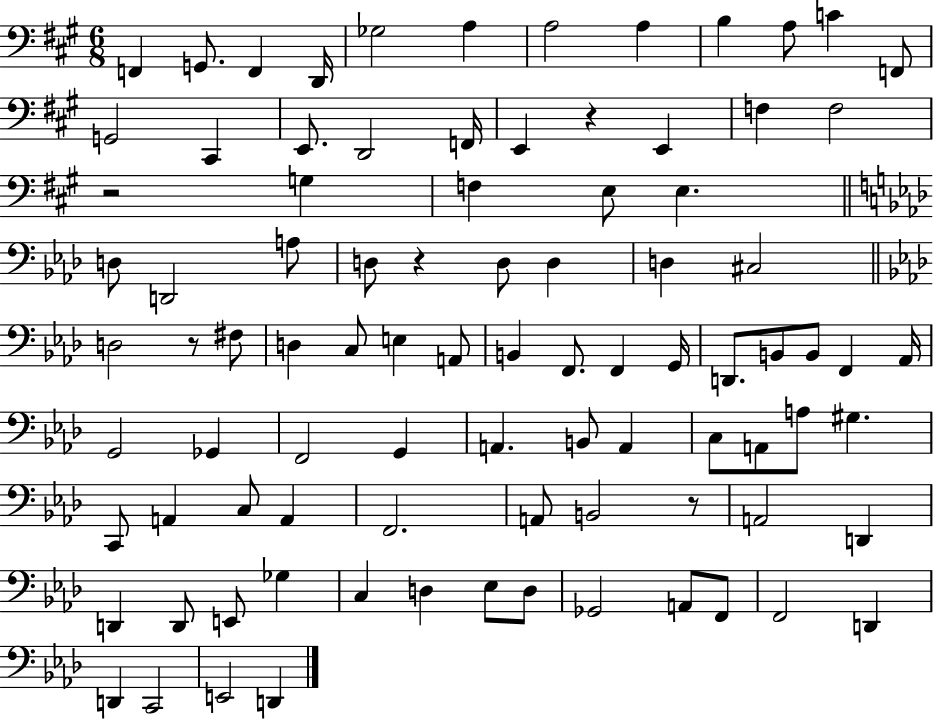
{
  \clef bass
  \numericTimeSignature
  \time 6/8
  \key a \major
  f,4 g,8. f,4 d,16 | ges2 a4 | a2 a4 | b4 a8 c'4 f,8 | \break g,2 cis,4 | e,8. d,2 f,16 | e,4 r4 e,4 | f4 f2 | \break r2 g4 | f4 e8 e4. | \bar "||" \break \key aes \major d8 d,2 a8 | d8 r4 d8 d4 | d4 cis2 | \bar "||" \break \key f \minor d2 r8 fis8 | d4 c8 e4 a,8 | b,4 f,8. f,4 g,16 | d,8. b,8 b,8 f,4 aes,16 | \break g,2 ges,4 | f,2 g,4 | a,4. b,8 a,4 | c8 a,8 a8 gis4. | \break c,8 a,4 c8 a,4 | f,2. | a,8 b,2 r8 | a,2 d,4 | \break d,4 d,8 e,8 ges4 | c4 d4 ees8 d8 | ges,2 a,8 f,8 | f,2 d,4 | \break d,4 c,2 | e,2 d,4 | \bar "|."
}